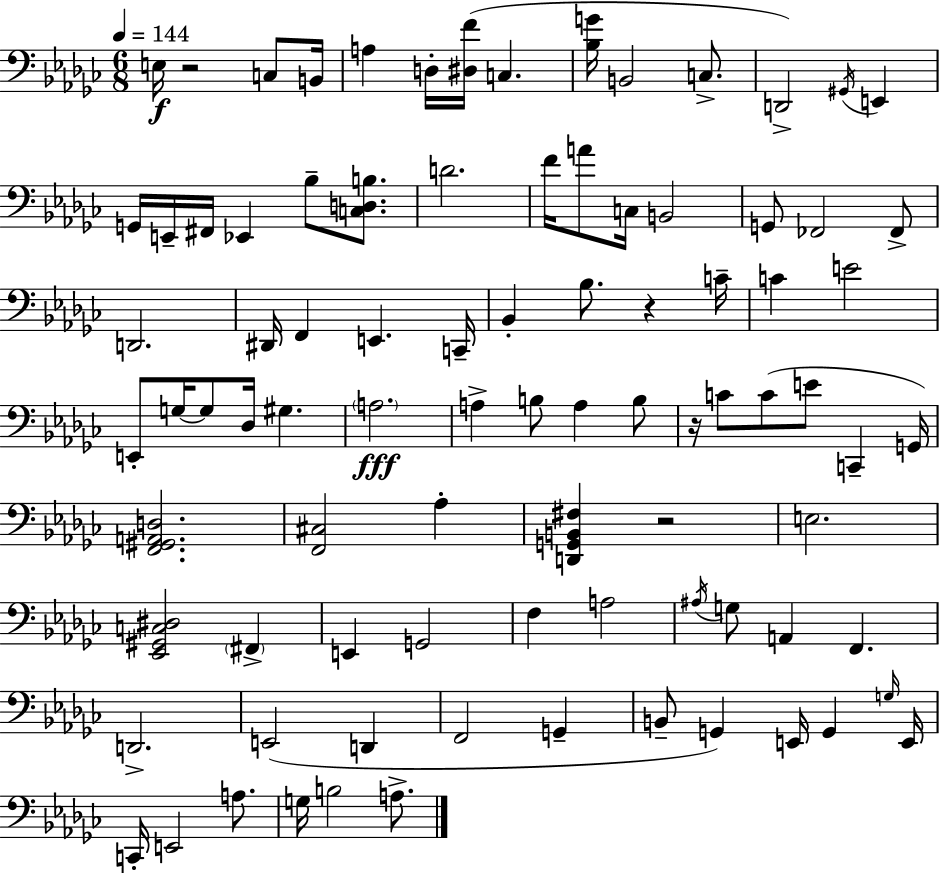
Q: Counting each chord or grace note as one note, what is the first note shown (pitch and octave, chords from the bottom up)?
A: E3